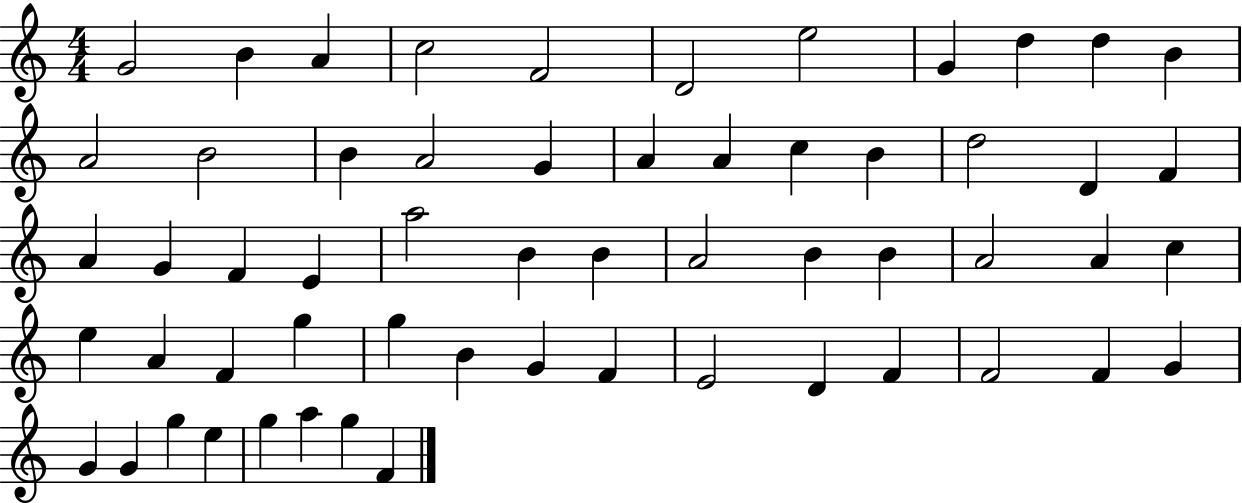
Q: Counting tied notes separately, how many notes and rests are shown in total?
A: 58